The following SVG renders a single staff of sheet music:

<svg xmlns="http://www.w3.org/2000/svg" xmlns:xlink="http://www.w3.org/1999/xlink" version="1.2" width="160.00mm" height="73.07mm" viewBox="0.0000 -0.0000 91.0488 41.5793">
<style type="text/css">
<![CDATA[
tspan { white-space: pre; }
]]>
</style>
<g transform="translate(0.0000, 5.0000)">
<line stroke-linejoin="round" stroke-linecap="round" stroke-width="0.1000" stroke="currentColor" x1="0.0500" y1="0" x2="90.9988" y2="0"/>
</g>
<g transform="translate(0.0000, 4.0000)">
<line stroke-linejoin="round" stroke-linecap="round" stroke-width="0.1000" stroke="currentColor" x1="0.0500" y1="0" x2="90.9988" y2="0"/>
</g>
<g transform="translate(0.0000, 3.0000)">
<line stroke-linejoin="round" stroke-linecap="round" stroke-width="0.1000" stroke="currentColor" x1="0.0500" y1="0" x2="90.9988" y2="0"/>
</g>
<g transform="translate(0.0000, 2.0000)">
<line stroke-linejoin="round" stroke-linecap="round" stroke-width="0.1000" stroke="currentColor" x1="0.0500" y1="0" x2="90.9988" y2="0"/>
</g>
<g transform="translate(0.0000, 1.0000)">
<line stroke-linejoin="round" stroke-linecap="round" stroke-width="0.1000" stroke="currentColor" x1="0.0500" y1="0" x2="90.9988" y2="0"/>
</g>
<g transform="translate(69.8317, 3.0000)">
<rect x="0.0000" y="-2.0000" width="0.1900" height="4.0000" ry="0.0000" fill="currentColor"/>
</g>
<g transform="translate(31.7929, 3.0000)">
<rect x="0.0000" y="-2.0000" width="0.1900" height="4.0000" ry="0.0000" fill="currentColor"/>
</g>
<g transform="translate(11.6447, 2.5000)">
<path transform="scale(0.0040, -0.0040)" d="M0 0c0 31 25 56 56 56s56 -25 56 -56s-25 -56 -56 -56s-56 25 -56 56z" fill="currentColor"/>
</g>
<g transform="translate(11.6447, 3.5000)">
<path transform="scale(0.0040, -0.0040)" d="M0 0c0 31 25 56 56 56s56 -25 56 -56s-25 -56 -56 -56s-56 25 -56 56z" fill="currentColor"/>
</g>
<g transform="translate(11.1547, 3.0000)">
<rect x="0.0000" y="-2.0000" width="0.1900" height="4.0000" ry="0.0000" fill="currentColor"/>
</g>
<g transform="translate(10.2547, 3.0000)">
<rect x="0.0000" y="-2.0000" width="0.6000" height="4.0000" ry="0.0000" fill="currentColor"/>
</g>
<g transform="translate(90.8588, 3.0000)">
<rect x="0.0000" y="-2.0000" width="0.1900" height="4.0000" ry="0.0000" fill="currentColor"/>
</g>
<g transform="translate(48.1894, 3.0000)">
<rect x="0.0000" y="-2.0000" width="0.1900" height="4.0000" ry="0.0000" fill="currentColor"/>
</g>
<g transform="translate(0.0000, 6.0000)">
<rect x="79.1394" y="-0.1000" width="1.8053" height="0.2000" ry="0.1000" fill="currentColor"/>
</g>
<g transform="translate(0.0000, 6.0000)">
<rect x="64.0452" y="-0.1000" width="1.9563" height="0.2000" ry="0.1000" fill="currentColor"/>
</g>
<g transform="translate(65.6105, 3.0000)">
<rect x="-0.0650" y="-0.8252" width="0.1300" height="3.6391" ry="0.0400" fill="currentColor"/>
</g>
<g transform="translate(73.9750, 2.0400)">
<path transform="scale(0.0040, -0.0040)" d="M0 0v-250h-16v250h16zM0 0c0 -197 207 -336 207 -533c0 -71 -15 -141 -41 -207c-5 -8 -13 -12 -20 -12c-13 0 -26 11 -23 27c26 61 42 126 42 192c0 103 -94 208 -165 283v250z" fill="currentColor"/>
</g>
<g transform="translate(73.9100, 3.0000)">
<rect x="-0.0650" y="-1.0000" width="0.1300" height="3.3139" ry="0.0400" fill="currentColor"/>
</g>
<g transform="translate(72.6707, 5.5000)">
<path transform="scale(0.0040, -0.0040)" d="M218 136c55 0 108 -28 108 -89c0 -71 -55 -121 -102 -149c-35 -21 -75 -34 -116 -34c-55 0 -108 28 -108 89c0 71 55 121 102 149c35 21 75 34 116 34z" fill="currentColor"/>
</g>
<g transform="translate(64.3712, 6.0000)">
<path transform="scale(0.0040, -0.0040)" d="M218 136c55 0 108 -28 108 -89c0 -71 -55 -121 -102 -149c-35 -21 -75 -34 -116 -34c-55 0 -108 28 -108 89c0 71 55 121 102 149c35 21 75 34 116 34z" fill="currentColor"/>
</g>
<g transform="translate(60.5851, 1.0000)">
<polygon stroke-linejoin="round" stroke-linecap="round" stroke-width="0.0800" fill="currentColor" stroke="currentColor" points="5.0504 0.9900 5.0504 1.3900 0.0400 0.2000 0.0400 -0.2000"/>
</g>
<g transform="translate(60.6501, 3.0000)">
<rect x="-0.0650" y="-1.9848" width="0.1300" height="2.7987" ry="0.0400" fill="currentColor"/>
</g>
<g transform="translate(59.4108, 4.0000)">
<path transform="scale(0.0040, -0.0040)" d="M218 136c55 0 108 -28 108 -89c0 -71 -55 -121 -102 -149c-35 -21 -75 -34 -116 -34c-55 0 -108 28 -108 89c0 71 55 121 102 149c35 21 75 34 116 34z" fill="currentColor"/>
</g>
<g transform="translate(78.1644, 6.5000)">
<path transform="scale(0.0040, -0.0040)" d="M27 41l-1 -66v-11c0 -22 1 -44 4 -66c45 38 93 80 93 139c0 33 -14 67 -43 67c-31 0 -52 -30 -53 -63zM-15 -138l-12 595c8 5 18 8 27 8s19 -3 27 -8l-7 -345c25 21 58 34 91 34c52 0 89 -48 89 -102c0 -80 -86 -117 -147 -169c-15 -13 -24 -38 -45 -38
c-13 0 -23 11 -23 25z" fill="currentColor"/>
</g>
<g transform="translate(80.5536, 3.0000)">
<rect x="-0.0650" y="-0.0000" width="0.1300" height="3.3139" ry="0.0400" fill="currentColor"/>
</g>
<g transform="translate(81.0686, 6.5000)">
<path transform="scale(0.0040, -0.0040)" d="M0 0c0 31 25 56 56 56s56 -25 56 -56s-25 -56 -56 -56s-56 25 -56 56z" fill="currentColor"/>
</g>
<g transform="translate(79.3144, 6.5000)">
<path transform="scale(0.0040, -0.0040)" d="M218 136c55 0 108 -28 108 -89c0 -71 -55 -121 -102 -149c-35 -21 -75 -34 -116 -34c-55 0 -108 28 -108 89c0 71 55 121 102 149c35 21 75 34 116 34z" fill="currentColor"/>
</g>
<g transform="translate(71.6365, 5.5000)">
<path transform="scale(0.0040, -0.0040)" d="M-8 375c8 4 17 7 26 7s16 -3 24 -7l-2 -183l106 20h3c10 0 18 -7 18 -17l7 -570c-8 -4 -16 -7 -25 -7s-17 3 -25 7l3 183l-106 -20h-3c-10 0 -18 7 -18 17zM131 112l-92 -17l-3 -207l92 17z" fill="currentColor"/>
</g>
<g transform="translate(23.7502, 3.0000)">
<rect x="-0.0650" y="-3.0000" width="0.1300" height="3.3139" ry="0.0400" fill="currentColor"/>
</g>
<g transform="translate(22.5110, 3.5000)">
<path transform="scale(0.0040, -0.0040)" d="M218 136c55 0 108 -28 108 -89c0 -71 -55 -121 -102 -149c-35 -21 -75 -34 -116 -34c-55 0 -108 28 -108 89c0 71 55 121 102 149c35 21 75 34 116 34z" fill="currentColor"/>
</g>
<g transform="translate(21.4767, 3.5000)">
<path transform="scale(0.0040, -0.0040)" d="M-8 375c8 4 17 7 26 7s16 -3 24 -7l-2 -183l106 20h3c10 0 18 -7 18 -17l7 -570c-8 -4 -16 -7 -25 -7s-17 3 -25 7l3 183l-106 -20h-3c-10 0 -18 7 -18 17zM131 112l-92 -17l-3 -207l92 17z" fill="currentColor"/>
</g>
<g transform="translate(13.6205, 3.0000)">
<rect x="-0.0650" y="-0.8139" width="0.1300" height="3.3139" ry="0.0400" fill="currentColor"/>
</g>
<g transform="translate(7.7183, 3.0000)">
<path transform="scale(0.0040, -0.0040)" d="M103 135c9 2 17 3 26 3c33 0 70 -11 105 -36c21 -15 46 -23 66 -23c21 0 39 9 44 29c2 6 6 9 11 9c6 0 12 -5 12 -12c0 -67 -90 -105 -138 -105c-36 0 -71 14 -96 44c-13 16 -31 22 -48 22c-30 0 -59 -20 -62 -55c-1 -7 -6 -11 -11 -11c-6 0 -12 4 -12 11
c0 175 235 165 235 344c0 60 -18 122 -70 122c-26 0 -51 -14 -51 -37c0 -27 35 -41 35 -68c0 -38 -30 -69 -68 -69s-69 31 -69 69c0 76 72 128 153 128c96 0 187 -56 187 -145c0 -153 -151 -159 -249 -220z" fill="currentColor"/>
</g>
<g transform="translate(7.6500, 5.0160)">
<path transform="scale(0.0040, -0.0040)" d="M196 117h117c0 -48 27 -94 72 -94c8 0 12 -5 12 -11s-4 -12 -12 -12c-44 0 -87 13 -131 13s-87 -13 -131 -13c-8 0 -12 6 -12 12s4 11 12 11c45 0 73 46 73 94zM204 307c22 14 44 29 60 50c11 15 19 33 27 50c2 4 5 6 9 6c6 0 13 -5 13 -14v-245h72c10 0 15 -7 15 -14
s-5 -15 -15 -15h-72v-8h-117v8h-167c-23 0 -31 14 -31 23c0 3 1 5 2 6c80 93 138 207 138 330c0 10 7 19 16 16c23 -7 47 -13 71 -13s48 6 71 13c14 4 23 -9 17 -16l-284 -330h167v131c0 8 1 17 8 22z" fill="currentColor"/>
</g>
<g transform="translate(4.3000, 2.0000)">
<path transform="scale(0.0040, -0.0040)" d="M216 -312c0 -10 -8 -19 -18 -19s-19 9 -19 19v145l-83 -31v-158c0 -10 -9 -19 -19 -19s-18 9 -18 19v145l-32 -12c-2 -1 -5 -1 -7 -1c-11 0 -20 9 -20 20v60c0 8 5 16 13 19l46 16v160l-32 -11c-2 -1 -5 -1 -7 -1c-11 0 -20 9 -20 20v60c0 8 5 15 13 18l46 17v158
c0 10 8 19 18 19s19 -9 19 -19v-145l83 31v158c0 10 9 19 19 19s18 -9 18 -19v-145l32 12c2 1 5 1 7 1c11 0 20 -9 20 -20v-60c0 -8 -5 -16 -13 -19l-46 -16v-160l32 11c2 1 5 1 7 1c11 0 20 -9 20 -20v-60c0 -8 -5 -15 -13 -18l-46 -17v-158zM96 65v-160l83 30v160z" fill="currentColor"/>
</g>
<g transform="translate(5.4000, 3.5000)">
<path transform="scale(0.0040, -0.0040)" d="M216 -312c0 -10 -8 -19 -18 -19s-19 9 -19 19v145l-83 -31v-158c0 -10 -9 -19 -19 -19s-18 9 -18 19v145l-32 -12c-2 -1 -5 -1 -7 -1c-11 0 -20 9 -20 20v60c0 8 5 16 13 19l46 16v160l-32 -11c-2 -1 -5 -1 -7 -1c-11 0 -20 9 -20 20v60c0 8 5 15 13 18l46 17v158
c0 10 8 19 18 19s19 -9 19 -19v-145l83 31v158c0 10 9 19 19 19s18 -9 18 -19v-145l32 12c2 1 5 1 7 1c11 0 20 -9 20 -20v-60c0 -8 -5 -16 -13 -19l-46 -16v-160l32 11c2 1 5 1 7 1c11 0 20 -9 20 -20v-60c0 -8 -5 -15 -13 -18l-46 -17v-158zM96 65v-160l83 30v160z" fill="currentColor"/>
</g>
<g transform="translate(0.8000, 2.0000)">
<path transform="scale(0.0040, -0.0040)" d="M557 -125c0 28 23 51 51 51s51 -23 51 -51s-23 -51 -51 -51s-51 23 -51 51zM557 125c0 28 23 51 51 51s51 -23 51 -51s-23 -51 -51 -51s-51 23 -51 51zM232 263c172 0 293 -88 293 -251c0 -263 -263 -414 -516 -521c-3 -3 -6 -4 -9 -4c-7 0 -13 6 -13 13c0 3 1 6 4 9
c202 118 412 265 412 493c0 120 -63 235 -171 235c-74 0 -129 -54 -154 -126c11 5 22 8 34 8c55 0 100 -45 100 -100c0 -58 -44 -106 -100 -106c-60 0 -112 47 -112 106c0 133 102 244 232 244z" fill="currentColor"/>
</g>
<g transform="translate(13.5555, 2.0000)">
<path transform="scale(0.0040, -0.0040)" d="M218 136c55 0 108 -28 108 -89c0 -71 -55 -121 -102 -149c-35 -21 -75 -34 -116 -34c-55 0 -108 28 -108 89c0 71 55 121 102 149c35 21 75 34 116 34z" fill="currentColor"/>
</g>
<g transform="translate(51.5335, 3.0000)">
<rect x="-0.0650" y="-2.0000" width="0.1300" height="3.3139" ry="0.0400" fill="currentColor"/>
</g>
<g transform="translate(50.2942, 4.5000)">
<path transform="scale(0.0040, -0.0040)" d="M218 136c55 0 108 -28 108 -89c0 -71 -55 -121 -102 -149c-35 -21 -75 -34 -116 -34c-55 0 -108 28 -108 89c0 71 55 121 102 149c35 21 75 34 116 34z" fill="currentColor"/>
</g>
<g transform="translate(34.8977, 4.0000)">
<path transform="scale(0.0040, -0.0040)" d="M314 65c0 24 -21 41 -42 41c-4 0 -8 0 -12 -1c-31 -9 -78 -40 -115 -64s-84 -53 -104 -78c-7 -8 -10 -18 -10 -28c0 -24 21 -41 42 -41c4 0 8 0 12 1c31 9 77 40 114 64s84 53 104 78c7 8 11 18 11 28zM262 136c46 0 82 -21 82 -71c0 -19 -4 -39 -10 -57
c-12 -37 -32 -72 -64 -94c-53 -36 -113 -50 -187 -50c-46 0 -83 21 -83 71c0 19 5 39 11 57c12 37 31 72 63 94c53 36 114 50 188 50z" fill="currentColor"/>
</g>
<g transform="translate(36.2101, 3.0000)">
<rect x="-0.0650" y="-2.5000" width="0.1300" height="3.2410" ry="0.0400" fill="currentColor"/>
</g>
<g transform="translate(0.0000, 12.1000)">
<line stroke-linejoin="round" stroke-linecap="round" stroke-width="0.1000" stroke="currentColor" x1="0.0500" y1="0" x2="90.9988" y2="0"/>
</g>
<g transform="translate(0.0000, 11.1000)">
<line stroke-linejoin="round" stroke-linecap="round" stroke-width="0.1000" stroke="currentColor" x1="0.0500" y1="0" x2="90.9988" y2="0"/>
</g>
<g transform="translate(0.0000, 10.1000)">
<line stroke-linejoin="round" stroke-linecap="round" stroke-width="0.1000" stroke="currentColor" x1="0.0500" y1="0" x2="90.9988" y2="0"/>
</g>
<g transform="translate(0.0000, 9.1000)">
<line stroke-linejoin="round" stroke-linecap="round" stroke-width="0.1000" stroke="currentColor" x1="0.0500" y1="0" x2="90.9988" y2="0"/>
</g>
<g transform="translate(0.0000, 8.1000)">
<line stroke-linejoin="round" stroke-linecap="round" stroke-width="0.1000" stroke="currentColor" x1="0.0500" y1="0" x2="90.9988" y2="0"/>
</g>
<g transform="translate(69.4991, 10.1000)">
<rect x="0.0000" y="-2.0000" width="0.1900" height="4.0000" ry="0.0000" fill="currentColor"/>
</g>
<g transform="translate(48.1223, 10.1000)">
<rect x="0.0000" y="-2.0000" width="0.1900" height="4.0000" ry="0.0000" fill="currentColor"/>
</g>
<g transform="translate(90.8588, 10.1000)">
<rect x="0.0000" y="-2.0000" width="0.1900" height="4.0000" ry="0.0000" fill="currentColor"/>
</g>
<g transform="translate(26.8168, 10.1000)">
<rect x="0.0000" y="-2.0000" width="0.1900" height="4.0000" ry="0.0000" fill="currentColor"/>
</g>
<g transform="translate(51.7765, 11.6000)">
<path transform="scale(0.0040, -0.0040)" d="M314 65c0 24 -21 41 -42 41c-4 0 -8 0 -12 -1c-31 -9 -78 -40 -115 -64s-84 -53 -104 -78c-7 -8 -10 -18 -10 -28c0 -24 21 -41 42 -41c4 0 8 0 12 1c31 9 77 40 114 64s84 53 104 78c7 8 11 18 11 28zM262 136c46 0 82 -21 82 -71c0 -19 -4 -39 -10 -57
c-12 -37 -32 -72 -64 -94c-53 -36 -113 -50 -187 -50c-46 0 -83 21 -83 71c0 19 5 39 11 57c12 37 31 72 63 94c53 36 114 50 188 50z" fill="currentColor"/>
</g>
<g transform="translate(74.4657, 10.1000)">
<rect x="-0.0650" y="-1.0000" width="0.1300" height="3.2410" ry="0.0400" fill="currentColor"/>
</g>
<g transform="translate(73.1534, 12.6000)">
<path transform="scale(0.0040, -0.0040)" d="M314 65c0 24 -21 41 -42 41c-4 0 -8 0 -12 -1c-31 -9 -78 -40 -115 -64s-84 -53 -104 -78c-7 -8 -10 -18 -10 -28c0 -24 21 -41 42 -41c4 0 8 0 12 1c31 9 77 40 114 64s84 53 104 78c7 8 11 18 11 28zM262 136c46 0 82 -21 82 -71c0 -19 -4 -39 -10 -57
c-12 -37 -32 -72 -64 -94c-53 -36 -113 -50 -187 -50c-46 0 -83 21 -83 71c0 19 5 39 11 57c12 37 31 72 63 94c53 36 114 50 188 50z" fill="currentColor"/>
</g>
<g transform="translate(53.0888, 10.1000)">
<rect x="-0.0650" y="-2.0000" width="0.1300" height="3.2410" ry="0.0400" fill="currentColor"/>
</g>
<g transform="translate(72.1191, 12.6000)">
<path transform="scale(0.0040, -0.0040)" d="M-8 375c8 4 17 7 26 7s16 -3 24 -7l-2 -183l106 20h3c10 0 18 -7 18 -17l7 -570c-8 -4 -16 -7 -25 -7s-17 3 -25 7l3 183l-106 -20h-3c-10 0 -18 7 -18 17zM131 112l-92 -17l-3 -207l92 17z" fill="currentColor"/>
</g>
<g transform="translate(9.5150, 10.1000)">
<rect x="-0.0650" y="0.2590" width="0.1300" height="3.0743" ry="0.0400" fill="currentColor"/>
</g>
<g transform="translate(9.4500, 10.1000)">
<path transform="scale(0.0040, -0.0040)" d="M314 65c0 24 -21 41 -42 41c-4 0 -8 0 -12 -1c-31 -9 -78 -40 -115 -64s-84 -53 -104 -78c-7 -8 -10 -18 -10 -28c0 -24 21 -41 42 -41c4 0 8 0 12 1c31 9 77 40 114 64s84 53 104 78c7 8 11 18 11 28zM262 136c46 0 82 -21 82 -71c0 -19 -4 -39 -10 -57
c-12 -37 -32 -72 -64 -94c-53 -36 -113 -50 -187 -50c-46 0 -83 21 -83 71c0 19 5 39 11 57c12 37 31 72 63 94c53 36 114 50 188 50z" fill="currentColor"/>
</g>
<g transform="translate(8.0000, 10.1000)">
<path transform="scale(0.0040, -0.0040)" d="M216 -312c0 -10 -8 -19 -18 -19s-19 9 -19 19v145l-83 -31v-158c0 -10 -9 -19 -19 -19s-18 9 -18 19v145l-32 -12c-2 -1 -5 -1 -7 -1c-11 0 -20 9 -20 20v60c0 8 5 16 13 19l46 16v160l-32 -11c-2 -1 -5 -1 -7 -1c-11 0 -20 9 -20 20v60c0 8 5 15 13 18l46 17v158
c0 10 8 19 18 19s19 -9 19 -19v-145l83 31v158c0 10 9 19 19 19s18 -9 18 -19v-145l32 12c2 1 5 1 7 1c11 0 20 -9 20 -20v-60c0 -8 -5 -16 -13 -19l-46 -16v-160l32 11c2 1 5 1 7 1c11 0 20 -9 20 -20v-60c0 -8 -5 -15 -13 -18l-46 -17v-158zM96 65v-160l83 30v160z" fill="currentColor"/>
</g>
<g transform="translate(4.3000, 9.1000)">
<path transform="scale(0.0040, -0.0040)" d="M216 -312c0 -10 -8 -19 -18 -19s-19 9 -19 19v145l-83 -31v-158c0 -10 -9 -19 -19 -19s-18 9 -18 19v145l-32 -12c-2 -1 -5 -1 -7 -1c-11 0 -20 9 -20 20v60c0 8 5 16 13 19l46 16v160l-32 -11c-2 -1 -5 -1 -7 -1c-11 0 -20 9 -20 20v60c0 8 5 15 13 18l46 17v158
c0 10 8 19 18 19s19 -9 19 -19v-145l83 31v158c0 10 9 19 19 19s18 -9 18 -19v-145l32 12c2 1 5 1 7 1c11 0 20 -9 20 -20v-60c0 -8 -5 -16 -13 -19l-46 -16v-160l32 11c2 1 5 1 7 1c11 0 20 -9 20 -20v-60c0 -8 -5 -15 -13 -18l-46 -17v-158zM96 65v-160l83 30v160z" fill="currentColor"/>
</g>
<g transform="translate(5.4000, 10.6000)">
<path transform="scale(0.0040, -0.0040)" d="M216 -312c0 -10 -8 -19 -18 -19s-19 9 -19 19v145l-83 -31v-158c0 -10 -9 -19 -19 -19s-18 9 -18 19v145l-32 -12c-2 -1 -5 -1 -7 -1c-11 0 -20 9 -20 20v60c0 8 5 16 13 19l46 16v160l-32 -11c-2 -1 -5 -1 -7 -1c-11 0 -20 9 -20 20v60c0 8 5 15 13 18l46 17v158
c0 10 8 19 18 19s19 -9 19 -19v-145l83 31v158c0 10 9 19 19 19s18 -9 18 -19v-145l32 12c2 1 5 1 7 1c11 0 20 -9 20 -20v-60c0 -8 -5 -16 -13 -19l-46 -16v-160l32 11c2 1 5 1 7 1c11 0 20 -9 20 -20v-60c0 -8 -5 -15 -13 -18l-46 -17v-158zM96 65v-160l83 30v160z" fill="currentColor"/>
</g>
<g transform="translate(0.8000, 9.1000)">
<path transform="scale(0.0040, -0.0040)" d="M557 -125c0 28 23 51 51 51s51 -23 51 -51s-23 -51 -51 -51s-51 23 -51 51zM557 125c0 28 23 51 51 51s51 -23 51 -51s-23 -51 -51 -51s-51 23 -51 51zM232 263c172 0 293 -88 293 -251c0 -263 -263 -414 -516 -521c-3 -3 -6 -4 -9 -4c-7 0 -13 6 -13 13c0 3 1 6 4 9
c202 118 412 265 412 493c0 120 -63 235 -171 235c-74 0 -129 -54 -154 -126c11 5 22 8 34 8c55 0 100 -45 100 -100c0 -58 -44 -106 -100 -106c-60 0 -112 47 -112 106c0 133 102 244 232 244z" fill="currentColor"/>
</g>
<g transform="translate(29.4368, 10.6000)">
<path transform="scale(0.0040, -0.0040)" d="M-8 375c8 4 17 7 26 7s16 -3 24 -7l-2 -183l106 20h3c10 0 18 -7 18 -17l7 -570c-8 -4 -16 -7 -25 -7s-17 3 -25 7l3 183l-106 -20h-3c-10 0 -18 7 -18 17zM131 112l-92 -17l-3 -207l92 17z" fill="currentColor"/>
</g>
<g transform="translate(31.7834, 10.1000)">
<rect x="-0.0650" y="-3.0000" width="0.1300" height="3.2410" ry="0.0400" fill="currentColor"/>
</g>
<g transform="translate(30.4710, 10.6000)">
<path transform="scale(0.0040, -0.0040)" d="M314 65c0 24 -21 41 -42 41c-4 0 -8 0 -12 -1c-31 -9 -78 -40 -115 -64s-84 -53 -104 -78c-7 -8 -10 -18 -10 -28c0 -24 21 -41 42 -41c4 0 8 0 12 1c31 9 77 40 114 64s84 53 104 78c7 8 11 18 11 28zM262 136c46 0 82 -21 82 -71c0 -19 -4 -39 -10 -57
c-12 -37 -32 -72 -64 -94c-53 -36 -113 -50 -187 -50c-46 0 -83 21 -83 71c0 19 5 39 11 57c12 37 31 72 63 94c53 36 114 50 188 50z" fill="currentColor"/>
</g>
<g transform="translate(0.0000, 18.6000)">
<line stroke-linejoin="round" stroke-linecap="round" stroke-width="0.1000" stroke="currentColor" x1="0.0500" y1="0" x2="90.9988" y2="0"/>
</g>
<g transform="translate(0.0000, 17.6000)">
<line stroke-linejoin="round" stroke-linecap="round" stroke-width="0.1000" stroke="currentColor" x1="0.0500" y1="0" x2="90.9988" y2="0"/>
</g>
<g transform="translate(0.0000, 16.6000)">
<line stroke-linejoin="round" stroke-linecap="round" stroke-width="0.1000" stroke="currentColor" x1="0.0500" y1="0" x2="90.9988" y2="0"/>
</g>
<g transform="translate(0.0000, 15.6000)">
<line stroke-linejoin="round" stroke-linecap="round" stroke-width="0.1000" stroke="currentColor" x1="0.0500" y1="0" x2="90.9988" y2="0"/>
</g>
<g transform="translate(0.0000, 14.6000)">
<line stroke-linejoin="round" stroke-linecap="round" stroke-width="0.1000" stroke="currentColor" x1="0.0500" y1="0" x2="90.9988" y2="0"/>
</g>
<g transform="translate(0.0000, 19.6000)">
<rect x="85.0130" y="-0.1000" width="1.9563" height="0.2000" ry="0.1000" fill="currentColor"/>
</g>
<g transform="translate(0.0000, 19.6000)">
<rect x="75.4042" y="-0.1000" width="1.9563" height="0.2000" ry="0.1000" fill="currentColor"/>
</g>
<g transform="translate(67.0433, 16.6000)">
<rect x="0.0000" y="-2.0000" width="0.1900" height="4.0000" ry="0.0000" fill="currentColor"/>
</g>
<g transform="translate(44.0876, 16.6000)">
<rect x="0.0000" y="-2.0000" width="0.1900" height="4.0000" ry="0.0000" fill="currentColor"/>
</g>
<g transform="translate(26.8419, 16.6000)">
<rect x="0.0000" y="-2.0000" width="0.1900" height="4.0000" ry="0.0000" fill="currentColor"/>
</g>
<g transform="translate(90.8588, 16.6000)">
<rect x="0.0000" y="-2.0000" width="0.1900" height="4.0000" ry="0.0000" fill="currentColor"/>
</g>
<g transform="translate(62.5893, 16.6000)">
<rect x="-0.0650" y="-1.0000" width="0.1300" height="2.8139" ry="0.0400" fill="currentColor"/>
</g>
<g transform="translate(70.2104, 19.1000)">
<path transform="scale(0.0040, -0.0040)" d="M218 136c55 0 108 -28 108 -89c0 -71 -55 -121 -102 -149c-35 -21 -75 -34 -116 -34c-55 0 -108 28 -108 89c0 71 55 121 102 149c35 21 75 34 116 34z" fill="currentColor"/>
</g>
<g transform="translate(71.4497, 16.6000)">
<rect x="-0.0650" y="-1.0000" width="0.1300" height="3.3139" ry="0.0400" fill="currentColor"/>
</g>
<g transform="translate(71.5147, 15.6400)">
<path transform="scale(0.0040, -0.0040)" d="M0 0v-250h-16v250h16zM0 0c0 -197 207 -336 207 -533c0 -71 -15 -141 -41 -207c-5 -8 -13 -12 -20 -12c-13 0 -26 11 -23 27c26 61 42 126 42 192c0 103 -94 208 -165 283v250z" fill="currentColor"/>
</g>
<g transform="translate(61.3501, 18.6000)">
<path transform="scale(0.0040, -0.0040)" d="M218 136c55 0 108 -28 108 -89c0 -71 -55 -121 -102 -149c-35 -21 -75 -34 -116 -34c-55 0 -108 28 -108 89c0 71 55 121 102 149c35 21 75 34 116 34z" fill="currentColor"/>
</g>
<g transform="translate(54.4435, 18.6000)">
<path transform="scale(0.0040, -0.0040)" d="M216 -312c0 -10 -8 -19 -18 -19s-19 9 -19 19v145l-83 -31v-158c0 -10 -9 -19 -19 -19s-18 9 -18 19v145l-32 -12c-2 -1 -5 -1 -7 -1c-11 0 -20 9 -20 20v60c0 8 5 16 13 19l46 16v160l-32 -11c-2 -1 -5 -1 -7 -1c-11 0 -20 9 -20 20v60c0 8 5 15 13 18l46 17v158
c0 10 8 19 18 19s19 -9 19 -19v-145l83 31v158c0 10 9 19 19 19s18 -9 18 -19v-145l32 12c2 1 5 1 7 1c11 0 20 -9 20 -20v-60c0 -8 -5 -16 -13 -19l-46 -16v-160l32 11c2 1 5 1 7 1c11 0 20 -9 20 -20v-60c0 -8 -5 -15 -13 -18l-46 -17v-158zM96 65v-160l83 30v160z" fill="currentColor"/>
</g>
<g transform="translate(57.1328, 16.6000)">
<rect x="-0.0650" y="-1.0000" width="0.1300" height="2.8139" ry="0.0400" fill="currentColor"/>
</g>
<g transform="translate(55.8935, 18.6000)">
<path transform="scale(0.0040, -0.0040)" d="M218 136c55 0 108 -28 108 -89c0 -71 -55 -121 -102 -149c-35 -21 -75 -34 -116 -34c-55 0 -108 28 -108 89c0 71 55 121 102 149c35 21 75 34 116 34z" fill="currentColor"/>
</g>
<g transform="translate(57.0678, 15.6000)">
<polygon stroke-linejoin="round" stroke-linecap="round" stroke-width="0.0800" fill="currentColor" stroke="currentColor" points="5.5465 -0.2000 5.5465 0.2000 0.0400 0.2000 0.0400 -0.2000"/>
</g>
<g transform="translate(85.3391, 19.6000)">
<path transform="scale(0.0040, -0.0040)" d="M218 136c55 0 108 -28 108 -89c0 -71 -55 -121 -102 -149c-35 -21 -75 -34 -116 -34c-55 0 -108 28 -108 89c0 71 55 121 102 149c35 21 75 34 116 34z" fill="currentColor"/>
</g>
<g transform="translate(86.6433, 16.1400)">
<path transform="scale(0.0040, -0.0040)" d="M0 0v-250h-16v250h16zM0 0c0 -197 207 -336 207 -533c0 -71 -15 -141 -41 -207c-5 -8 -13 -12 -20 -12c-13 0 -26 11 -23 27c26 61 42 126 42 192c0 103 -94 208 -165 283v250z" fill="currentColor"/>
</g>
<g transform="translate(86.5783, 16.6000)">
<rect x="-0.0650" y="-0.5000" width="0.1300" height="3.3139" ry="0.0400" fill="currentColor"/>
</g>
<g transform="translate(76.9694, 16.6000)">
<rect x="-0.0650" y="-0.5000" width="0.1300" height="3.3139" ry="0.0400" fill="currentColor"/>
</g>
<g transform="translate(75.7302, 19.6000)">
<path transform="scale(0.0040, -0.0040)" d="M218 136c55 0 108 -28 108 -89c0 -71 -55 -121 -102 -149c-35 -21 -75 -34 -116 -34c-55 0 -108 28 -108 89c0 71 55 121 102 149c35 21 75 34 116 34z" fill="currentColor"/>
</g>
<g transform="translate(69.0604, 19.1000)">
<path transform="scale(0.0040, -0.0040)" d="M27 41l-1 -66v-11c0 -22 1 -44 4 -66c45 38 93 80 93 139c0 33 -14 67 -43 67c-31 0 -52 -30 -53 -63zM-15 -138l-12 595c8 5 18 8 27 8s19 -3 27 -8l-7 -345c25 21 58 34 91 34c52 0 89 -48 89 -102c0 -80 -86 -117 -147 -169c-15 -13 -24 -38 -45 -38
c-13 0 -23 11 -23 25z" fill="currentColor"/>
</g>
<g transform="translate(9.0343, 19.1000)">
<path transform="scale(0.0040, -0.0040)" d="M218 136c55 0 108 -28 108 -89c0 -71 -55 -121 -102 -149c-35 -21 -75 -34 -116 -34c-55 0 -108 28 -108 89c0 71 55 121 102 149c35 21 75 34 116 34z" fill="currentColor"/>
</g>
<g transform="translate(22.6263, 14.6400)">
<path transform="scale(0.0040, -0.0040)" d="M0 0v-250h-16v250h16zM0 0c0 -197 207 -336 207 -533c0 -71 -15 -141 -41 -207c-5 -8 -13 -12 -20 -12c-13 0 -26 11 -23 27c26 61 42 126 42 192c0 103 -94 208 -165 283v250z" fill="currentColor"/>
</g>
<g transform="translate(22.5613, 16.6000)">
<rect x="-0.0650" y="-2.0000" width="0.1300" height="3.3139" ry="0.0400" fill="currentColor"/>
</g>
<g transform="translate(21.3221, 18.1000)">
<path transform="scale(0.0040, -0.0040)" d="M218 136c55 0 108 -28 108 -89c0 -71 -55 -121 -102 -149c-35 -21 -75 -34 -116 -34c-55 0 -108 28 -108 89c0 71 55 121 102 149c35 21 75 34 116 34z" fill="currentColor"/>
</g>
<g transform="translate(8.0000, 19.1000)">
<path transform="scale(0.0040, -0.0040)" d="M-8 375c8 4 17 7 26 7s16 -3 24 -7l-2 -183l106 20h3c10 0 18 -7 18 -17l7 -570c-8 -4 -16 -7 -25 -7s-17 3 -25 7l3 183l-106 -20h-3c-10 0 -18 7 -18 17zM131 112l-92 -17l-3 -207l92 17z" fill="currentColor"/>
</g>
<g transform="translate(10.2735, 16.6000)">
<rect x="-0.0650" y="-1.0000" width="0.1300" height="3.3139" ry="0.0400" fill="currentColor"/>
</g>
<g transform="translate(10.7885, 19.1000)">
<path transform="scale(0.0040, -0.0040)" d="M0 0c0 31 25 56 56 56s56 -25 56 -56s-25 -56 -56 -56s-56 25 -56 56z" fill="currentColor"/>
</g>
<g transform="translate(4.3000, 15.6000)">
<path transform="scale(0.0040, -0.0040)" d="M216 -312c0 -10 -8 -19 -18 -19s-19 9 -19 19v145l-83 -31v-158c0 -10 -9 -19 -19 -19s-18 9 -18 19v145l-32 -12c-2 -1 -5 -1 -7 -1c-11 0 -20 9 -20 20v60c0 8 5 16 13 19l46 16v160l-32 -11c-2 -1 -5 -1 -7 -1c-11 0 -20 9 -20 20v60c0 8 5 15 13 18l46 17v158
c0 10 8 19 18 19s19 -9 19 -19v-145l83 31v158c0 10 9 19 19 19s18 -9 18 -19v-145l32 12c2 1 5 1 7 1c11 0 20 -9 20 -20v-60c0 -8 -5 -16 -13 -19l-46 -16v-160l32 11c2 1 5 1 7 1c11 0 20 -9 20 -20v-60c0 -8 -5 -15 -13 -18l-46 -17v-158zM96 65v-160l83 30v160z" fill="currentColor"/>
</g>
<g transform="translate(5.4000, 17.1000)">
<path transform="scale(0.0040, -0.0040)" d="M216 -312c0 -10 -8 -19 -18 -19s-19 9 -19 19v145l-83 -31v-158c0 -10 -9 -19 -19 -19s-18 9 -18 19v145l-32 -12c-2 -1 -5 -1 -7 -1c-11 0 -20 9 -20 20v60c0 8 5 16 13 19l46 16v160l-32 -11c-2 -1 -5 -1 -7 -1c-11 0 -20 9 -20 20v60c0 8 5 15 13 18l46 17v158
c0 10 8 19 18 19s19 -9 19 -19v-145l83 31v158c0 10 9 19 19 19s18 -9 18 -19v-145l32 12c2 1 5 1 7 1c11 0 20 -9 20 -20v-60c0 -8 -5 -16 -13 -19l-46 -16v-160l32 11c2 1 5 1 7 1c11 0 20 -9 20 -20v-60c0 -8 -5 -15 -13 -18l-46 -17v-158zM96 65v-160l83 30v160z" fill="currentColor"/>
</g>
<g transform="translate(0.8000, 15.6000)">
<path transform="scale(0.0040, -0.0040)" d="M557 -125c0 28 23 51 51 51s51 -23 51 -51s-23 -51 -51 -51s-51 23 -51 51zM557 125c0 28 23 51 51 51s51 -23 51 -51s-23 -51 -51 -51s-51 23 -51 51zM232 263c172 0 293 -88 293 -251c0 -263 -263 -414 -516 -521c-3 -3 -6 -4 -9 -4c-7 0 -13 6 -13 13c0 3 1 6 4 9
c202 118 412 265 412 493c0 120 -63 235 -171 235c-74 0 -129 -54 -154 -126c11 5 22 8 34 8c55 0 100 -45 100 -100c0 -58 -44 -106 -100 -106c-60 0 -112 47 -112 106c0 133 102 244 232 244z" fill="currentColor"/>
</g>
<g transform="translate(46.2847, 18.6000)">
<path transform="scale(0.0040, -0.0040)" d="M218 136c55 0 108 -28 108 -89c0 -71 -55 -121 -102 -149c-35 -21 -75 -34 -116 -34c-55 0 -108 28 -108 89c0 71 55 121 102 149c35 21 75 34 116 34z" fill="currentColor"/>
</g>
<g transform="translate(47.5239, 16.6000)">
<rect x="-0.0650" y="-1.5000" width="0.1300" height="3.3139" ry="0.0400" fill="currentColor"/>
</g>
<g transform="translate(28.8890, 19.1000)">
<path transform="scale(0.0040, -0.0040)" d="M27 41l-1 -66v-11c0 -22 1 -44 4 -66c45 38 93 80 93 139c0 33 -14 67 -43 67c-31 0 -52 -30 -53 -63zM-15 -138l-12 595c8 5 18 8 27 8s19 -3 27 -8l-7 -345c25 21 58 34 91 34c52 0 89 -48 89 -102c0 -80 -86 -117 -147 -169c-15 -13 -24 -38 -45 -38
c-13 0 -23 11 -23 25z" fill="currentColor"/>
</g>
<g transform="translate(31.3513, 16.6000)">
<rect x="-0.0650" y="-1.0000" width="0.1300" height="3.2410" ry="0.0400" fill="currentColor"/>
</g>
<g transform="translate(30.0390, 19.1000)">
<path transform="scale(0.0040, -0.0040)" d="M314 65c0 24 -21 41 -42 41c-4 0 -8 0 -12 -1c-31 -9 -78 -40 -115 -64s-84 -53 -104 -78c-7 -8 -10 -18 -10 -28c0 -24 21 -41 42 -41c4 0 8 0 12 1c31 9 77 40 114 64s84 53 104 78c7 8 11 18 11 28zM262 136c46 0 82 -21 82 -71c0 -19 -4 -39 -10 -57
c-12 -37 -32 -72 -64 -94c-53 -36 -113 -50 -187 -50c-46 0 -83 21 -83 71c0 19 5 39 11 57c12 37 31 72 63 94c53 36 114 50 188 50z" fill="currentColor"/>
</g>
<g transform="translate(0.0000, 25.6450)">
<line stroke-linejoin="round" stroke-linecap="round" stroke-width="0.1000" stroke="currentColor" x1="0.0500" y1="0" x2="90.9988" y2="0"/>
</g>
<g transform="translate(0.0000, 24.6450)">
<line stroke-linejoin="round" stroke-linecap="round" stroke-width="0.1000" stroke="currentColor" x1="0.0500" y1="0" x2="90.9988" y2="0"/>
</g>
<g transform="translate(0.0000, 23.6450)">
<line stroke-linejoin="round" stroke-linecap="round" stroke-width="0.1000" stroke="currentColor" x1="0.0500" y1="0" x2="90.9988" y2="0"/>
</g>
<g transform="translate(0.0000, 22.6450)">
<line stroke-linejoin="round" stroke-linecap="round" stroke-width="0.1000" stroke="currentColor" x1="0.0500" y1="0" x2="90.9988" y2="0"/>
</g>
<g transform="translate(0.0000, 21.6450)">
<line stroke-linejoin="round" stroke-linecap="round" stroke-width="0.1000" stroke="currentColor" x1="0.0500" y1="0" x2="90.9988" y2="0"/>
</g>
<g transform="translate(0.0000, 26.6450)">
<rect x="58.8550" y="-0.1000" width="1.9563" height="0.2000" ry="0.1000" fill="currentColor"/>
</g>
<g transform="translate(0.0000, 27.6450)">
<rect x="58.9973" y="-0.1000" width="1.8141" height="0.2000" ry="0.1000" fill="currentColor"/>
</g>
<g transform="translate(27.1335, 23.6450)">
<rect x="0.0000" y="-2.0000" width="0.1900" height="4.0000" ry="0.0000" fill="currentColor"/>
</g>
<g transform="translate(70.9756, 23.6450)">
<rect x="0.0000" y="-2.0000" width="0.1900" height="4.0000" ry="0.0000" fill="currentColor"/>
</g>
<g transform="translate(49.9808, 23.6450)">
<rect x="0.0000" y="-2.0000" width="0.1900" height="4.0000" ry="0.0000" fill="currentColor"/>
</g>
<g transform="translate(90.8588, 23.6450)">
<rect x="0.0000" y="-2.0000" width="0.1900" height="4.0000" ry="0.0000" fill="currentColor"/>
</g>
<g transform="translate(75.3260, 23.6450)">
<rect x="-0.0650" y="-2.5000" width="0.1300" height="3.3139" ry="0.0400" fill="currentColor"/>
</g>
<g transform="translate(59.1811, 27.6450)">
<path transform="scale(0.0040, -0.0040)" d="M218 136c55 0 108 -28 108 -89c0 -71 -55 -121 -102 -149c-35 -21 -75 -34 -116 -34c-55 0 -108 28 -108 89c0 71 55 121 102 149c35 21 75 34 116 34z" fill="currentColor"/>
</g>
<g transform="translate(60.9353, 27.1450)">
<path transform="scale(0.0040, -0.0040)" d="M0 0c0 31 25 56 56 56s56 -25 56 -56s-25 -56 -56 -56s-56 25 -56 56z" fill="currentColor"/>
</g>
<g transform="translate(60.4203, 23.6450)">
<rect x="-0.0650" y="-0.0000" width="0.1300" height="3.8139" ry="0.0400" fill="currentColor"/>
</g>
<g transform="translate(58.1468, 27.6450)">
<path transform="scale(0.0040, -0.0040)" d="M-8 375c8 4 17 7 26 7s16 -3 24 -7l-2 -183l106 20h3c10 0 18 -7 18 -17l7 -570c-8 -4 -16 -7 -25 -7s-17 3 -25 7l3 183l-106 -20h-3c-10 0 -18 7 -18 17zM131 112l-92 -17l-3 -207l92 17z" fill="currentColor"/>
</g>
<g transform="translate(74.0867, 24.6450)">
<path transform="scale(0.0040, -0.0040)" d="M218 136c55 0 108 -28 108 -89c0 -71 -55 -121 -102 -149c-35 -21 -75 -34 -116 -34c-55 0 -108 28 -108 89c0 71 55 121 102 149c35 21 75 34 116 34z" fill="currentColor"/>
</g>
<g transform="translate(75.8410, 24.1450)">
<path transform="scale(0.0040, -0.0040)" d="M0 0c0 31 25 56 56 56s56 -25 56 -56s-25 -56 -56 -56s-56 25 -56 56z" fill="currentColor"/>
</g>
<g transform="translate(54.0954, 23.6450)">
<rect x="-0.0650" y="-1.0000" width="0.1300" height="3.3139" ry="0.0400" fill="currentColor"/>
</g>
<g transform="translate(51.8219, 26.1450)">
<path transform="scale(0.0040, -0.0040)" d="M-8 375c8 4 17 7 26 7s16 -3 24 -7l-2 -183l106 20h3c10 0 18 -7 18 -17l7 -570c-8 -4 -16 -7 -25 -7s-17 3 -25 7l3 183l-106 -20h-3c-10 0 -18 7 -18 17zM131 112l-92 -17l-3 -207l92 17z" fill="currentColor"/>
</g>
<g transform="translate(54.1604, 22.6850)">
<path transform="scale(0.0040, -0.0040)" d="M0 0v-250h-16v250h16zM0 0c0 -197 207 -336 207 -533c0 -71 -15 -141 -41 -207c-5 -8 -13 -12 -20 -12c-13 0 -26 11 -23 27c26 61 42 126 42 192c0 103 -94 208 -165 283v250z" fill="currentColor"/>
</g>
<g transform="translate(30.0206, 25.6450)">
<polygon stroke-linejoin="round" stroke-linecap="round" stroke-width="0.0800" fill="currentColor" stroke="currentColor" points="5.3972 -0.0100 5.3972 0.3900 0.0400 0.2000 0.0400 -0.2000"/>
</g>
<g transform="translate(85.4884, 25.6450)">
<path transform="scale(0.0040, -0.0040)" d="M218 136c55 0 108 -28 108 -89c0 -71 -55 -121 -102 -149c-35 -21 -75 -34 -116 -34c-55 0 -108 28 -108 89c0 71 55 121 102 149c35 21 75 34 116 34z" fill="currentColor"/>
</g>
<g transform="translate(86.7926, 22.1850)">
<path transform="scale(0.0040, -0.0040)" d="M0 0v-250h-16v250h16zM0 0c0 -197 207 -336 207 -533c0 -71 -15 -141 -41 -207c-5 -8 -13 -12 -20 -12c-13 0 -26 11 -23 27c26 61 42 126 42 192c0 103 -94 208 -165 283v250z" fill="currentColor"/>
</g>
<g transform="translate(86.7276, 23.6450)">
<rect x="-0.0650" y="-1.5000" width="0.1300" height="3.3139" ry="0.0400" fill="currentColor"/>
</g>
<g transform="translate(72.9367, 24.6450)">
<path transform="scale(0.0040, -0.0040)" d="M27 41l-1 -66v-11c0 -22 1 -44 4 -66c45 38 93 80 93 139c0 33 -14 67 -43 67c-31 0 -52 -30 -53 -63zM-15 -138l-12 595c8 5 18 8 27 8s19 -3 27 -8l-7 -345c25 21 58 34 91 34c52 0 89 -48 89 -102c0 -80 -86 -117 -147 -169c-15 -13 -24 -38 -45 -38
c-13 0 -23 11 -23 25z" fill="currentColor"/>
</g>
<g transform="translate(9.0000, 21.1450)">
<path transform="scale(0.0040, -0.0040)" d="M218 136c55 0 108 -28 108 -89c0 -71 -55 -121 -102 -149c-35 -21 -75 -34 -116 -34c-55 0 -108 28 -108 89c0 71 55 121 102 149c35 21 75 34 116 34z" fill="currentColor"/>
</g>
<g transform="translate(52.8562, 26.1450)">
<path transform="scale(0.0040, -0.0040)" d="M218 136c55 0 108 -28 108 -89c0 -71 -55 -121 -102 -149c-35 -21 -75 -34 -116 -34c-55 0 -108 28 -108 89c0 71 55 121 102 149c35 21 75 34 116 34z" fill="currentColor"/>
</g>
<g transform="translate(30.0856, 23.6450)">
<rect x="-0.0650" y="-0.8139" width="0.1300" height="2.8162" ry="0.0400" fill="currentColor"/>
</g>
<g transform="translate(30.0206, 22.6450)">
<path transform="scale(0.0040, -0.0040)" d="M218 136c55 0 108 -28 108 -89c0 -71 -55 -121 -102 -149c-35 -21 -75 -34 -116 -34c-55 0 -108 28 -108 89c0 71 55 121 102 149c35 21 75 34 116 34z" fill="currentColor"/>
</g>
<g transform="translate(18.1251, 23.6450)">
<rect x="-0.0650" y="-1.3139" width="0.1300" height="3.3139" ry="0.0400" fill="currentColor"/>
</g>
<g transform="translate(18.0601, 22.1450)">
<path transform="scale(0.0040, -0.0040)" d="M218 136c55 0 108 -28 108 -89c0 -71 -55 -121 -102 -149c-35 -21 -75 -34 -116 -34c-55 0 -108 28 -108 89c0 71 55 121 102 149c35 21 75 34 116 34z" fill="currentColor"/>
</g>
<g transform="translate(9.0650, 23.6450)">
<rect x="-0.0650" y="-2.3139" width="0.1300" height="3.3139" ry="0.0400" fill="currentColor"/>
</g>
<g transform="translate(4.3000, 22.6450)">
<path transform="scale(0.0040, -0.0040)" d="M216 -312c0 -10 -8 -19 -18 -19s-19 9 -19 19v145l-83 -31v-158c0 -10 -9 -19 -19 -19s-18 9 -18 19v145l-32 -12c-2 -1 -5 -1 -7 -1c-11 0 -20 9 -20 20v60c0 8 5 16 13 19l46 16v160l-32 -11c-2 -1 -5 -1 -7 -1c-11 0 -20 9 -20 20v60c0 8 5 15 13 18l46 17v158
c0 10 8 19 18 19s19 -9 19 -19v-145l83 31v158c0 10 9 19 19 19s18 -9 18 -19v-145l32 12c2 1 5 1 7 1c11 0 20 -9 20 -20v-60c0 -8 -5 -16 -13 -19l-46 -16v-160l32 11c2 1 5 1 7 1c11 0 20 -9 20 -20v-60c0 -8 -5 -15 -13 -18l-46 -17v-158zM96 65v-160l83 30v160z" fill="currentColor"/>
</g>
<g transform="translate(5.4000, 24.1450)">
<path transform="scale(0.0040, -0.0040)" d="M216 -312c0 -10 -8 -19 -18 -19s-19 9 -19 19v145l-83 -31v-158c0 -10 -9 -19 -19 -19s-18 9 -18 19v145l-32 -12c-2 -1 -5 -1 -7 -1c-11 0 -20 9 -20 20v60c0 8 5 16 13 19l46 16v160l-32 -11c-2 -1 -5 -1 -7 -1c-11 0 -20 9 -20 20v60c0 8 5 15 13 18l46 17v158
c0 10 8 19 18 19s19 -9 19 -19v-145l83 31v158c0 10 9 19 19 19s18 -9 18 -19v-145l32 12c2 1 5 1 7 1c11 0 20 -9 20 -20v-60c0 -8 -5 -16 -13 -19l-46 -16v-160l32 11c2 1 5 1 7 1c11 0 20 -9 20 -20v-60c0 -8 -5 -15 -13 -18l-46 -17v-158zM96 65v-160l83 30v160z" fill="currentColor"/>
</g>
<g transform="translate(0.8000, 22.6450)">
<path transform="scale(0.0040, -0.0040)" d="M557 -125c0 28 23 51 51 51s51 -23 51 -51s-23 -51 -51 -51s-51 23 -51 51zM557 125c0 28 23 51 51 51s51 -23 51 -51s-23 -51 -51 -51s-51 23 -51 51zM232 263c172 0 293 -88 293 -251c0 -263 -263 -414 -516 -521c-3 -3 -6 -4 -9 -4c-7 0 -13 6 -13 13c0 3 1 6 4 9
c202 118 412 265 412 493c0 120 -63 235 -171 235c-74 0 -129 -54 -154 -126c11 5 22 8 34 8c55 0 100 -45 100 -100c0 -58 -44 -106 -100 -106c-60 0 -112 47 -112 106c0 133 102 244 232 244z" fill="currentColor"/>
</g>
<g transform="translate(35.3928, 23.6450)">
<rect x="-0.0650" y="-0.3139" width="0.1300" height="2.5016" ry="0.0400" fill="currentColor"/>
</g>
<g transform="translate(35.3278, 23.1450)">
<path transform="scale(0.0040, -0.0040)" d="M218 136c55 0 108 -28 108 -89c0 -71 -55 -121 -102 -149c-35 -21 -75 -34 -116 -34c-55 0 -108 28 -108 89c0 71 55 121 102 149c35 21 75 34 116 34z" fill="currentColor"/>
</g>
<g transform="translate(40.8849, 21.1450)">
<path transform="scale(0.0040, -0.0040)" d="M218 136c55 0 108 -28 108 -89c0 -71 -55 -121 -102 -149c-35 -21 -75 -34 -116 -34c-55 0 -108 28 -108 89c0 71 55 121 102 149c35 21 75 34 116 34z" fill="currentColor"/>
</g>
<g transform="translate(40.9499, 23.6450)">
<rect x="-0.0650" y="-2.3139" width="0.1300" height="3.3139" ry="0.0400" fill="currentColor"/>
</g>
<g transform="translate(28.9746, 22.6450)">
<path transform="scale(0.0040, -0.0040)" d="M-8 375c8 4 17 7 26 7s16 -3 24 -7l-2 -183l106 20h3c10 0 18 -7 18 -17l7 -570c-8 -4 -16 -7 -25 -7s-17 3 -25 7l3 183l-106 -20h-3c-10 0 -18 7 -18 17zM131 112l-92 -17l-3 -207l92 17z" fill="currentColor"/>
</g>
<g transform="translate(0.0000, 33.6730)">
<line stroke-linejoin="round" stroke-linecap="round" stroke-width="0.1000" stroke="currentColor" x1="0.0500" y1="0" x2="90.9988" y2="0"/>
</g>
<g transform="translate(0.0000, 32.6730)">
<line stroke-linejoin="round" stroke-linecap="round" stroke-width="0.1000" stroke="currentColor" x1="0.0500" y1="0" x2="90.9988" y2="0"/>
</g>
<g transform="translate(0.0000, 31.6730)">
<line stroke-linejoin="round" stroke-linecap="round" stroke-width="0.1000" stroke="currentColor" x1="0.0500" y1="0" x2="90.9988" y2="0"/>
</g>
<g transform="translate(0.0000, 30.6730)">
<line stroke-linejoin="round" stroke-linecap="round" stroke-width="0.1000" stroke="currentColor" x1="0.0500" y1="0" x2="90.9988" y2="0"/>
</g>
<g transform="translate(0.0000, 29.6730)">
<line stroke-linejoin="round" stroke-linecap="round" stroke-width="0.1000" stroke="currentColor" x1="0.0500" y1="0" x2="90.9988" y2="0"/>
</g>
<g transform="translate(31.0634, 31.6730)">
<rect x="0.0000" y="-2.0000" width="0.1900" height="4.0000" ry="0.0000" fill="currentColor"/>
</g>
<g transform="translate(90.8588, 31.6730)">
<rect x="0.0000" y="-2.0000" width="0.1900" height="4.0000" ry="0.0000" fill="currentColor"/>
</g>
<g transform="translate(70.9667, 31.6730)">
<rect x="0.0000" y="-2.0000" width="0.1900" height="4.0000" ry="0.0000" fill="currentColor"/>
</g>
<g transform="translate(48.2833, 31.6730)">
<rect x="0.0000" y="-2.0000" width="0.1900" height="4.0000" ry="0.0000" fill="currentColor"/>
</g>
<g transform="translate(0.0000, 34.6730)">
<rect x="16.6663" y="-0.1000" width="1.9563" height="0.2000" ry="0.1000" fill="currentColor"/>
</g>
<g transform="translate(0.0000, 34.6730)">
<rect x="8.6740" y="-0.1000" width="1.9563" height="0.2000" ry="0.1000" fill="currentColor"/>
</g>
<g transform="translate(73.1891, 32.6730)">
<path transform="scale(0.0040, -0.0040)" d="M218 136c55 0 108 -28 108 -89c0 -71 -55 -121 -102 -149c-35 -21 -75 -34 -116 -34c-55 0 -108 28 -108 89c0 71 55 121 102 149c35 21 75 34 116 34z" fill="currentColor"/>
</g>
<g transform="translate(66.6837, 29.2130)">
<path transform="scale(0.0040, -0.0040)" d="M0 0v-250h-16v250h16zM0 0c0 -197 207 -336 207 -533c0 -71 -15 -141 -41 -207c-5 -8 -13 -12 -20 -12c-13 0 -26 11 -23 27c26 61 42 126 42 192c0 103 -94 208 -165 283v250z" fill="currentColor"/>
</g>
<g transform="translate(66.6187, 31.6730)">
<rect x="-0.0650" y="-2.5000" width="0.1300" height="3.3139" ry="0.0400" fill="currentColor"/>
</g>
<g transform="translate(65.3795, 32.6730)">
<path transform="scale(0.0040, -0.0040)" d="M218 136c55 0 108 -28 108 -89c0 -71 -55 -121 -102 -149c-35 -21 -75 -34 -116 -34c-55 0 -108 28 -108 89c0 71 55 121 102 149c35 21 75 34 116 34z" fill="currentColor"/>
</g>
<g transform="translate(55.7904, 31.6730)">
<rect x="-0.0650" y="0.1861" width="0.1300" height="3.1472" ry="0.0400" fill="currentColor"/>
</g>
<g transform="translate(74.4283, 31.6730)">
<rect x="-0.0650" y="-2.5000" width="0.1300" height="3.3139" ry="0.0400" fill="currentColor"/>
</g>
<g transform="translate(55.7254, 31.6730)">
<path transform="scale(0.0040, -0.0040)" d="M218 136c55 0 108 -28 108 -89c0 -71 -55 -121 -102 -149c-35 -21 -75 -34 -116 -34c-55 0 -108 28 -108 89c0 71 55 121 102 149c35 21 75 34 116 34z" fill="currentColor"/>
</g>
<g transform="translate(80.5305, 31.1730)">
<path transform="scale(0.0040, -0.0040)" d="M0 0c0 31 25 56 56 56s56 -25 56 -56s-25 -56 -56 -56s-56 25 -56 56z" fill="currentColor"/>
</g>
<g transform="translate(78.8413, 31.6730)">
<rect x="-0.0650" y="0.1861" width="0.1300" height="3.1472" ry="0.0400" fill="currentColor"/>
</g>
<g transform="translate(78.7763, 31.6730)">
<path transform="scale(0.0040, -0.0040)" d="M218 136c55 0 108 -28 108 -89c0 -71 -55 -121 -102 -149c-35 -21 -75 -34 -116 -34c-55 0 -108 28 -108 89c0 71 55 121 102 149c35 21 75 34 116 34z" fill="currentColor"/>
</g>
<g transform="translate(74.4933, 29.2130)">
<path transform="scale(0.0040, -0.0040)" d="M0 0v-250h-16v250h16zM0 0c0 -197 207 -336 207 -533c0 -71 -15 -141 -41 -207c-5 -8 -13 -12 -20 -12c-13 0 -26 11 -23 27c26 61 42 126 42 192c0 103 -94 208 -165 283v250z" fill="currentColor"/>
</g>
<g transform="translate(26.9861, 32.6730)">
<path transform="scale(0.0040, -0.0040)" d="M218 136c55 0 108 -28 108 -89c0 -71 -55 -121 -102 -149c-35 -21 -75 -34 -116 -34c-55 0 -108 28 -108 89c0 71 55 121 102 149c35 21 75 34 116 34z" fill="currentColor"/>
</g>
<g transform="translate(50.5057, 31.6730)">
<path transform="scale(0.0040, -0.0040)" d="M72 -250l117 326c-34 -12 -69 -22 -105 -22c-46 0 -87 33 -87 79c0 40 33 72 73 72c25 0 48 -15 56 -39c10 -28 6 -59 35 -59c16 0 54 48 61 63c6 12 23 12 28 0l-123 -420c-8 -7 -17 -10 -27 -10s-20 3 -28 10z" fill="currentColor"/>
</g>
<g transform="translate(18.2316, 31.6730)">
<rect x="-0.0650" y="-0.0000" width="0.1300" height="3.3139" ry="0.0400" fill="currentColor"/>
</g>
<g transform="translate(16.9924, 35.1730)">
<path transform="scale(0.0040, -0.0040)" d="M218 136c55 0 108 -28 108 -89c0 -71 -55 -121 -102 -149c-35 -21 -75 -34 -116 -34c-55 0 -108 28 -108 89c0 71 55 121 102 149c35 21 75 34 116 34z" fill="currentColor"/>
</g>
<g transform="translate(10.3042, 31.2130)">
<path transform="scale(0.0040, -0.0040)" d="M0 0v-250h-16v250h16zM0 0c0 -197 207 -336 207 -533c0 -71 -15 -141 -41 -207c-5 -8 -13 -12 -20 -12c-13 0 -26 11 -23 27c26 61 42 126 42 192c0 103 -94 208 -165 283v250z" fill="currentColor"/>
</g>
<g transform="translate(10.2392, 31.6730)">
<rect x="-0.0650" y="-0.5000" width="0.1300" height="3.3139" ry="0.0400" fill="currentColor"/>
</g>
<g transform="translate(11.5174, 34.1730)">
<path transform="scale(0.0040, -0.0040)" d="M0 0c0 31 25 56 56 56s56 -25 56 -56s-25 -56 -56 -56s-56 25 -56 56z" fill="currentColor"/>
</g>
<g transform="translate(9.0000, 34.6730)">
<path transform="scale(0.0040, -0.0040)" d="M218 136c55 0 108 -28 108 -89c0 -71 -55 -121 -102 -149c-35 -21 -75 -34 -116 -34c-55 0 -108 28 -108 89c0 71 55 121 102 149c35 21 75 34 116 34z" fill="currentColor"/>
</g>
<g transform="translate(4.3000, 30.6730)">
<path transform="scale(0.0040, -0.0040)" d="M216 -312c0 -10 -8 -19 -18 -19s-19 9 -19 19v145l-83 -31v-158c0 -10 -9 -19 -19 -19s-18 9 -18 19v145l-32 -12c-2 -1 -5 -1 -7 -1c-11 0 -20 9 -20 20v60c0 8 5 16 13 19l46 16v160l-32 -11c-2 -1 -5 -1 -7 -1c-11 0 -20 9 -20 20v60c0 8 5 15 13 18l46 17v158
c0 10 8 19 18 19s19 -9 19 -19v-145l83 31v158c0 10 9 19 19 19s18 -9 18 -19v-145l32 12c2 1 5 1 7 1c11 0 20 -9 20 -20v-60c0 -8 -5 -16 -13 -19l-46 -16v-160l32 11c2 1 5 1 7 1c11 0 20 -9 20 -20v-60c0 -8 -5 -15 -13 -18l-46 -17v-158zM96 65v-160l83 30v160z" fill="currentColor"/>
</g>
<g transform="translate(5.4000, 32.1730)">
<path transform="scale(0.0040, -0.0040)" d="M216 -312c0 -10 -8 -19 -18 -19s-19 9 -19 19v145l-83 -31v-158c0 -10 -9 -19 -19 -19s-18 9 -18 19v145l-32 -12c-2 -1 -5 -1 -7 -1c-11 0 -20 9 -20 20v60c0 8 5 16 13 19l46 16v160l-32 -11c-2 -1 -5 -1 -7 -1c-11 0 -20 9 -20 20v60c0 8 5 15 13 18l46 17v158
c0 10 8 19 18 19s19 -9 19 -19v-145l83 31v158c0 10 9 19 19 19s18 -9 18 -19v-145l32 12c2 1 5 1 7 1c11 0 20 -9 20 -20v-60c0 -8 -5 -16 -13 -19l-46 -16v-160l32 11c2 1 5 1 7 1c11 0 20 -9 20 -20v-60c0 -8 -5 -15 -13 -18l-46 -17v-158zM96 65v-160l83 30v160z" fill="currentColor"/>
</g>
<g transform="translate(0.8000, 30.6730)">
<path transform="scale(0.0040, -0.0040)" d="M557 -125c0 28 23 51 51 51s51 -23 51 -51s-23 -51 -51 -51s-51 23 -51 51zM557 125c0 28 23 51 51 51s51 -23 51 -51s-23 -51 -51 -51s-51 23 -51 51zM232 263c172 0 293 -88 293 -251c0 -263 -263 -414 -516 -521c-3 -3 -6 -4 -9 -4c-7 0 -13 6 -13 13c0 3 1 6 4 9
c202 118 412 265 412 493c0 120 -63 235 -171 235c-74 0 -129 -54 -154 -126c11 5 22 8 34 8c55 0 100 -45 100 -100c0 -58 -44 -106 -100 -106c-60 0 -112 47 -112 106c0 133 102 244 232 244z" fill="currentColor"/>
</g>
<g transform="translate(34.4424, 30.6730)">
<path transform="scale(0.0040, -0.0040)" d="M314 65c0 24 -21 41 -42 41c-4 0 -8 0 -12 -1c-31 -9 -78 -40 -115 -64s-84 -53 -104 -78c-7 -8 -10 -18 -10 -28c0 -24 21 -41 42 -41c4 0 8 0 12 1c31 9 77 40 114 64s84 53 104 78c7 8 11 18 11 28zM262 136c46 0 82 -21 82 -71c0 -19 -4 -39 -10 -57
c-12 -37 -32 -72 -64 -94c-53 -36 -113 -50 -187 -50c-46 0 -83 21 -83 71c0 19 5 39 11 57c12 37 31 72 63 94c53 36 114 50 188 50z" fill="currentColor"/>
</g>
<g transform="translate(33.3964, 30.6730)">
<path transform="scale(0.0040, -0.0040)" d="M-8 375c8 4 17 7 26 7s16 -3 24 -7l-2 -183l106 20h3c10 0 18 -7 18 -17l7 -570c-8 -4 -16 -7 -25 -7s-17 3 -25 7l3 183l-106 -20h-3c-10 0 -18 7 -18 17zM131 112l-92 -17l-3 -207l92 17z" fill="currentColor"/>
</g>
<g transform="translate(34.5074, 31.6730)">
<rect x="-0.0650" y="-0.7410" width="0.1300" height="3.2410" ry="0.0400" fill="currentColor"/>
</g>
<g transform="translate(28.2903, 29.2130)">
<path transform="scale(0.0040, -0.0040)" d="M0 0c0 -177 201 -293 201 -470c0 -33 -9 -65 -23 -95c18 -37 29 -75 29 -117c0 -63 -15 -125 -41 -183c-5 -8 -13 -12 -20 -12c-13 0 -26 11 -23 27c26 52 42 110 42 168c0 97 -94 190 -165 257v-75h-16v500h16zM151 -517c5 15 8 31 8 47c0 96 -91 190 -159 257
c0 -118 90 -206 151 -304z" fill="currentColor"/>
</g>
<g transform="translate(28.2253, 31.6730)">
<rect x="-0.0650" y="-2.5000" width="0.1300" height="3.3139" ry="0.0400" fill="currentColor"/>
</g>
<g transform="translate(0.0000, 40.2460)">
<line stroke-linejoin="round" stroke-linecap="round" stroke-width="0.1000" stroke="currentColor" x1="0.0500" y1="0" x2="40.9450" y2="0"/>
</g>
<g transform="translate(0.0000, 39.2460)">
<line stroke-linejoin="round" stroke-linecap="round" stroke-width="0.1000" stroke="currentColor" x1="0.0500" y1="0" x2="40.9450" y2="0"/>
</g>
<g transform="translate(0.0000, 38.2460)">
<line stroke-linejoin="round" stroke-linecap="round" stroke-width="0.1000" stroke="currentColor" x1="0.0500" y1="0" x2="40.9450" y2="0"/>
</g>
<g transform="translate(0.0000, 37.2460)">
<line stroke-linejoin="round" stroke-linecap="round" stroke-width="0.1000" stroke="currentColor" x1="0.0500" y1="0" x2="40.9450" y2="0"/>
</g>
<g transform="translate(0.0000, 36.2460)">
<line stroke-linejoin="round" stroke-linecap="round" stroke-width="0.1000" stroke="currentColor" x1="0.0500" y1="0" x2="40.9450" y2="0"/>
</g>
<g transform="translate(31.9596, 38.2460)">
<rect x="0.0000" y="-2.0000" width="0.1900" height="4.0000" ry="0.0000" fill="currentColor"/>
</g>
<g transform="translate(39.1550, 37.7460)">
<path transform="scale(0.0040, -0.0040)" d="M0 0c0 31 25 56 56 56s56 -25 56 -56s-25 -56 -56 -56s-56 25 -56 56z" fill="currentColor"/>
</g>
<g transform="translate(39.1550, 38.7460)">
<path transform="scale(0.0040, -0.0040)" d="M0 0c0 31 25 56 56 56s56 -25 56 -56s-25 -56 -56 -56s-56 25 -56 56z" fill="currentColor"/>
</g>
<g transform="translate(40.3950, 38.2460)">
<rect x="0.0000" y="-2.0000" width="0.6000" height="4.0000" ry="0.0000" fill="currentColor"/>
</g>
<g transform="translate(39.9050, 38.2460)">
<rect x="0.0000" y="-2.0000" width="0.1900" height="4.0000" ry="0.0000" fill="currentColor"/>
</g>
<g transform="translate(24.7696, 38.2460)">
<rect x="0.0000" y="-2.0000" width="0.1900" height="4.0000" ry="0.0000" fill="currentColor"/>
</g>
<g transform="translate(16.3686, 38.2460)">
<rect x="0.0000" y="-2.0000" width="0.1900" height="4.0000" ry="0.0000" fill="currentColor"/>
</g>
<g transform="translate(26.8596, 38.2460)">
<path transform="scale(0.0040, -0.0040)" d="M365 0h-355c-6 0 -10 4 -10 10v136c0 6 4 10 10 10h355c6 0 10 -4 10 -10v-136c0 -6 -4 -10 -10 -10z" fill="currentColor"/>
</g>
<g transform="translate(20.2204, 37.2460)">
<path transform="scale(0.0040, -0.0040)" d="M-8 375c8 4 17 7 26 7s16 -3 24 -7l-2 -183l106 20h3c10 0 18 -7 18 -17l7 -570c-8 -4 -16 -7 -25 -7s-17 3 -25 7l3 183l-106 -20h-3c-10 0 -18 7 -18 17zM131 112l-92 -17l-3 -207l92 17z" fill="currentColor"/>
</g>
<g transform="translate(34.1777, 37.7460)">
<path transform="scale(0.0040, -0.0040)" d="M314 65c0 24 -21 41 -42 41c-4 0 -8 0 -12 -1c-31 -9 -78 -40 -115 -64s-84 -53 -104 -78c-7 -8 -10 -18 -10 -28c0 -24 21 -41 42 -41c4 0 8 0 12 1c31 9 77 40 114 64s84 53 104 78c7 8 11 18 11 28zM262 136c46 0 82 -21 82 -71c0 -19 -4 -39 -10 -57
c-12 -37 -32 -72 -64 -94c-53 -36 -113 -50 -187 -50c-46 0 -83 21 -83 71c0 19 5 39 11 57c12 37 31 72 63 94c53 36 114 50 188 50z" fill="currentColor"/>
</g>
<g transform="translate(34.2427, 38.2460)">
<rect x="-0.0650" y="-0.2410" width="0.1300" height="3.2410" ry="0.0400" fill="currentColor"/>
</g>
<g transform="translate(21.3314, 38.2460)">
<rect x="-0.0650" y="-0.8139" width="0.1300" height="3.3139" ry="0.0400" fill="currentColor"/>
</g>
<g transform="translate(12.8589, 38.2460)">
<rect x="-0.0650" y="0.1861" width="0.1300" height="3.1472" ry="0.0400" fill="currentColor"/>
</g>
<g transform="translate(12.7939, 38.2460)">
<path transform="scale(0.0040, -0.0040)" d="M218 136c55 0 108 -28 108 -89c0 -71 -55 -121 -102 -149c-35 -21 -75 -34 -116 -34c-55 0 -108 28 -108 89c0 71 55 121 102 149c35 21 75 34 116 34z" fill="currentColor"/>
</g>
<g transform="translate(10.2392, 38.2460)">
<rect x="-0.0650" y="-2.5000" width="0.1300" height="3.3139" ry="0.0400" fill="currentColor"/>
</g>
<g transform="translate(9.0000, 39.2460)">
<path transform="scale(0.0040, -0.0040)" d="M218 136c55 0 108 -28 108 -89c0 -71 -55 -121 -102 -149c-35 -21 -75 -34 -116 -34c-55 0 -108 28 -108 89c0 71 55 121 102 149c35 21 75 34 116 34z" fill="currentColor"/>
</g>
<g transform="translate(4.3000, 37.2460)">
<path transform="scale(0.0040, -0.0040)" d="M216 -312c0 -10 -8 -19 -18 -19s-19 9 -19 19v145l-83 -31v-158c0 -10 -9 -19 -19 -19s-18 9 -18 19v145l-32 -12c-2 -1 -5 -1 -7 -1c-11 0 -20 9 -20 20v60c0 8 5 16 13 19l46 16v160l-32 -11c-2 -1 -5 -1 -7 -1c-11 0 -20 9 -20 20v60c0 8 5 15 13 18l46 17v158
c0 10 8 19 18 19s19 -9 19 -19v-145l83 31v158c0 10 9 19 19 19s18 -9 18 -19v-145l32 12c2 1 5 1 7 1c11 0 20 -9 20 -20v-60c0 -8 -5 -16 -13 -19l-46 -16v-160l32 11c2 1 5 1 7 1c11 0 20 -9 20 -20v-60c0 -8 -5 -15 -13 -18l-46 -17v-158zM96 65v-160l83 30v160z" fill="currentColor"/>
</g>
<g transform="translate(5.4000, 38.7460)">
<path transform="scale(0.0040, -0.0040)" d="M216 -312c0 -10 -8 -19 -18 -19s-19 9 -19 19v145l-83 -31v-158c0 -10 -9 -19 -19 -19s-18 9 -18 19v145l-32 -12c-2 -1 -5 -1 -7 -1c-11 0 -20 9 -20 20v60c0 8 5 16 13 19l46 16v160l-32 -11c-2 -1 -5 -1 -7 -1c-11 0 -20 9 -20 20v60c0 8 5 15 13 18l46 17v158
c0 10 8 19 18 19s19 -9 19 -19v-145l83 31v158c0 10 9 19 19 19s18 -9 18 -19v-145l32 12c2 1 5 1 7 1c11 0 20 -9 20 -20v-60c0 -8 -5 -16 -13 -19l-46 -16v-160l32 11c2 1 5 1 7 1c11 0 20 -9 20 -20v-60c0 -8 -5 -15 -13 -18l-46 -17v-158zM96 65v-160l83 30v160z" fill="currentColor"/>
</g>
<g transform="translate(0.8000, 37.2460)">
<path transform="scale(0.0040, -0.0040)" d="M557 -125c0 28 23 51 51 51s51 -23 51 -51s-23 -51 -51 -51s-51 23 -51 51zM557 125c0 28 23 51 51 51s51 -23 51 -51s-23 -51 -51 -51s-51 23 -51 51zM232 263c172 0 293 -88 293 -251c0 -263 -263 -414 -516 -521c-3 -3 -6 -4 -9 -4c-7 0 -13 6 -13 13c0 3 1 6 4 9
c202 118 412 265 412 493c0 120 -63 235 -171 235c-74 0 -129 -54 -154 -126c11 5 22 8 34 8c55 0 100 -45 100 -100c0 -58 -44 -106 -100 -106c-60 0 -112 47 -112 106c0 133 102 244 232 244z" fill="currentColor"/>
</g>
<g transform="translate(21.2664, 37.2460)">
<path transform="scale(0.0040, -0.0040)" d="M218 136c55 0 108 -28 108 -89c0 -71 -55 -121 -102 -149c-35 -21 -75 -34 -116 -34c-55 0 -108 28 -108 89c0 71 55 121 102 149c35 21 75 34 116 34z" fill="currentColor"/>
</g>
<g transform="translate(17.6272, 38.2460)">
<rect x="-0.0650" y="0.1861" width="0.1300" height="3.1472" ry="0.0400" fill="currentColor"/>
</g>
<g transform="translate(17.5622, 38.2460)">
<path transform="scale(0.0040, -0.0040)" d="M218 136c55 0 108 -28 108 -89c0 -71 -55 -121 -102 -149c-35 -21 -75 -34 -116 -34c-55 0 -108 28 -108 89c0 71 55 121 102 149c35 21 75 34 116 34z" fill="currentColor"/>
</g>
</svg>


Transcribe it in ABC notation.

X:1
T:
M:2/4
L:1/8
K:D clef=bass
|: F,2 =C,2 | B,,4 | A,,2 B,, E,, | =F,, _D,,3 |
^D,4 | =C,4 | A,,4 | =F,,4 |
=F,,3 A,, | _F,,4 | G,,2 ^G,, ^G,, | _F,, E,,2 E,, |
B,2 G,2 | =F, E, B,2 | =F,, =C,,3 | _B,,3 G,, |
E,,3/2 D,,2 B,,/2 | =F,4 | z D,2 B,, | B,, D,3 |
B,,2 D,2 | D,2 =F,2 | z4 | E,4 :|